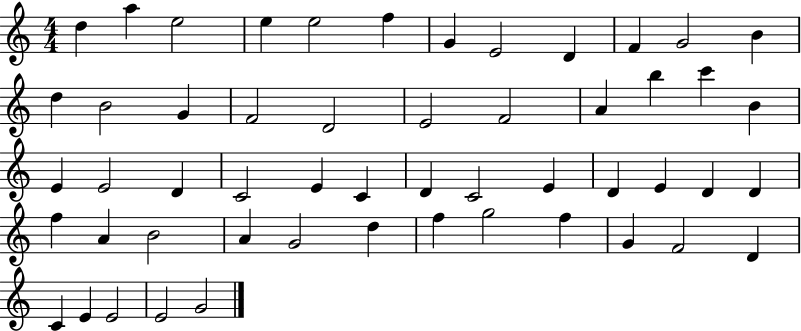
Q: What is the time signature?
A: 4/4